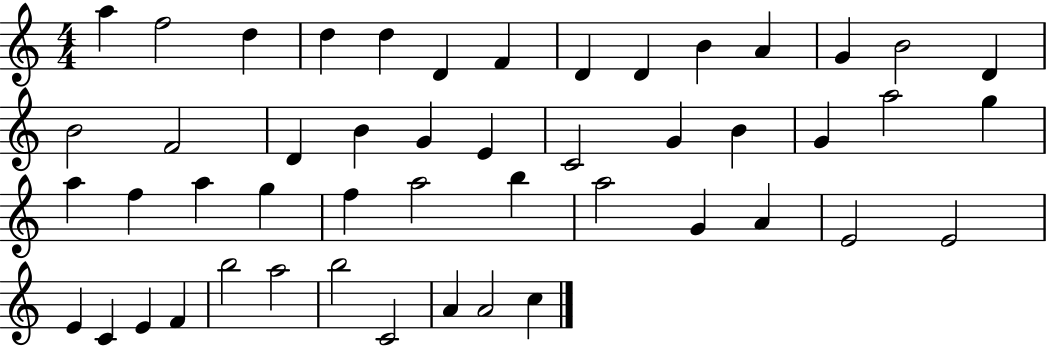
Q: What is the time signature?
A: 4/4